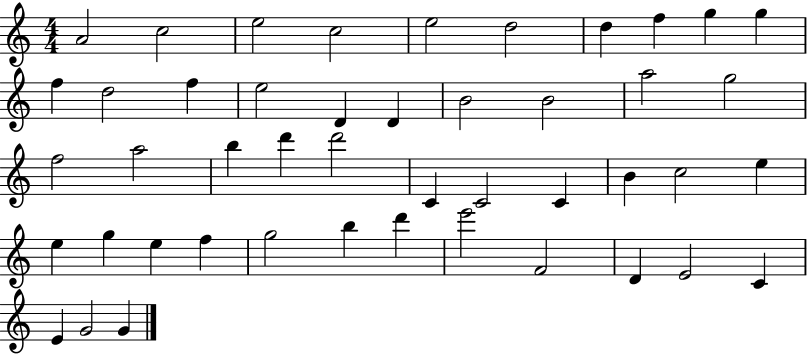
X:1
T:
M:4/4
L:1/8
K:C
A4 c4 | e4 c4 | e4 d4 | d2 f2 g2 g2 |
f2 d4 f2 | e4 D2 D2 | B4 B4 | a4 g4 |
f4 a4 | b2 d'2 d'4 | C2 C4 C2 | B2 c4 e2 |
e2 g2 e2 f2 | g4 b2 d'2 | e'4 F4 | D2 E4 C2 |
E2 G4 G2 |]